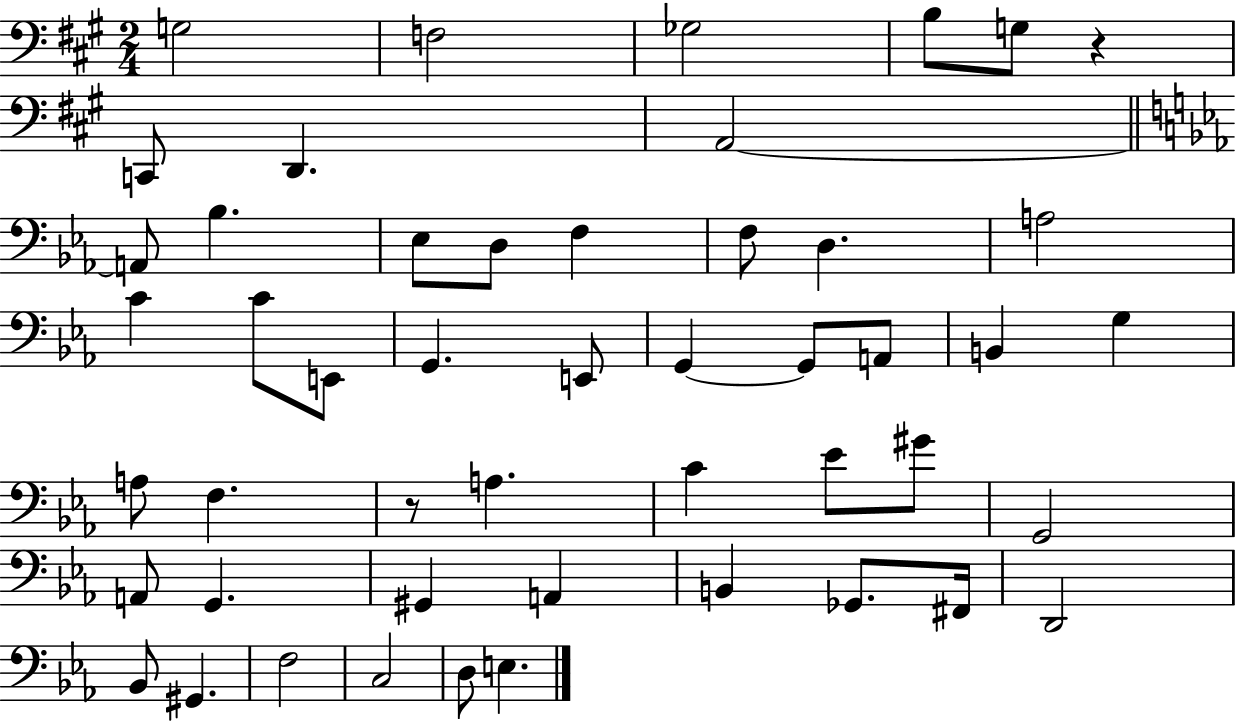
{
  \clef bass
  \numericTimeSignature
  \time 2/4
  \key a \major
  g2 | f2 | ges2 | b8 g8 r4 | \break c,8 d,4. | a,2~ | \bar "||" \break \key ees \major a,8 bes4. | ees8 d8 f4 | f8 d4. | a2 | \break c'4 c'8 e,8 | g,4. e,8 | g,4~ g,8 a,8 | b,4 g4 | \break a8 f4. | r8 a4. | c'4 ees'8 gis'8 | g,2 | \break a,8 g,4. | gis,4 a,4 | b,4 ges,8. fis,16 | d,2 | \break bes,8 gis,4. | f2 | c2 | d8 e4. | \break \bar "|."
}